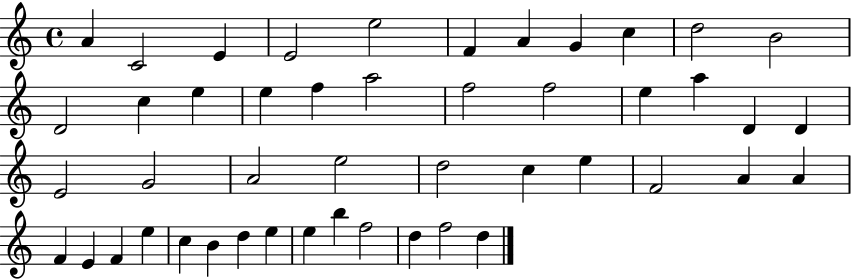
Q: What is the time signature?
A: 4/4